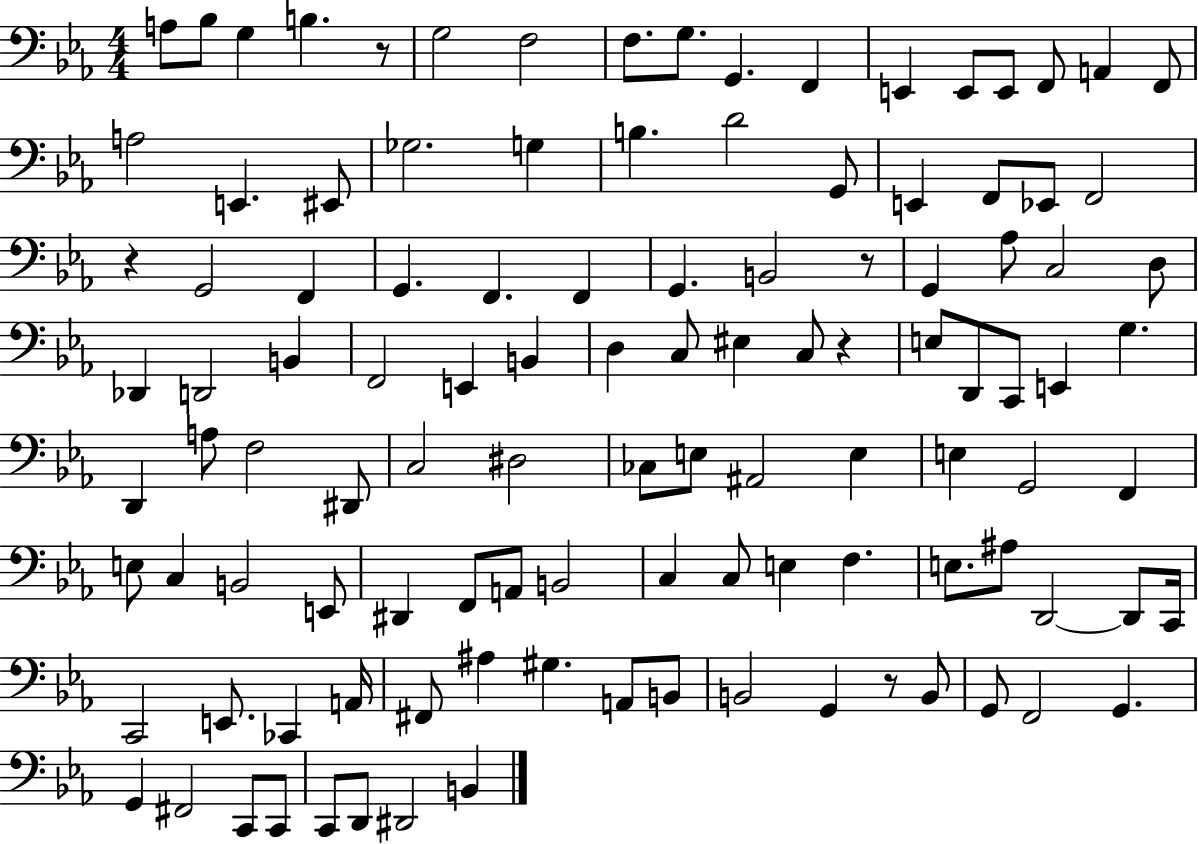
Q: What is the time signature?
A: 4/4